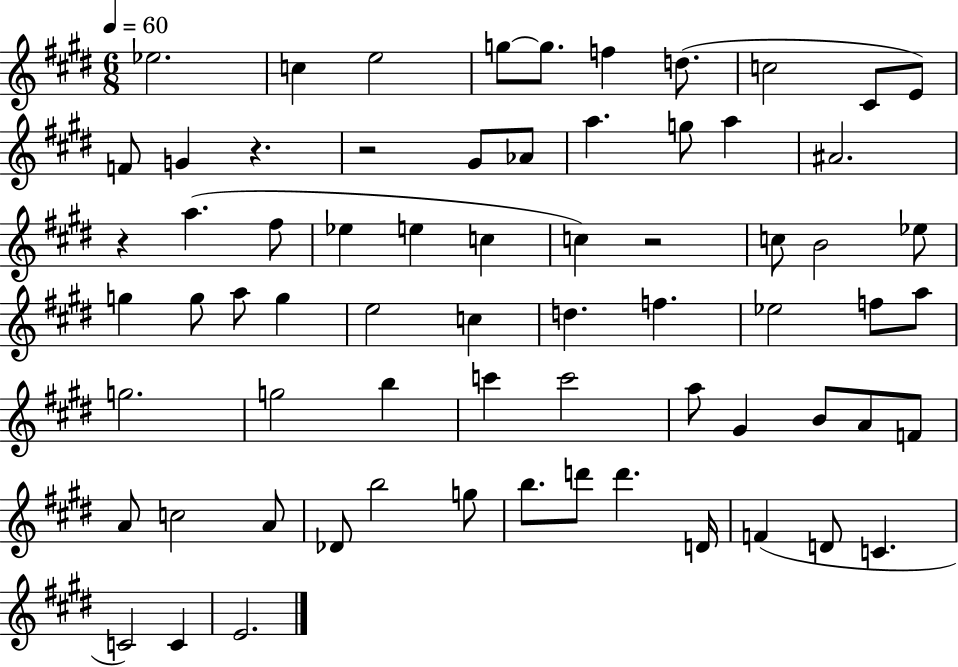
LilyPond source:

{
  \clef treble
  \numericTimeSignature
  \time 6/8
  \key e \major
  \tempo 4 = 60
  ees''2. | c''4 e''2 | g''8~ g''8. f''4 d''8.( | c''2 cis'8 e'8) | \break f'8 g'4 r4. | r2 gis'8 aes'8 | a''4. g''8 a''4 | ais'2. | \break r4 a''4.( fis''8 | ees''4 e''4 c''4 | c''4) r2 | c''8 b'2 ees''8 | \break g''4 g''8 a''8 g''4 | e''2 c''4 | d''4. f''4. | ees''2 f''8 a''8 | \break g''2. | g''2 b''4 | c'''4 c'''2 | a''8 gis'4 b'8 a'8 f'8 | \break a'8 c''2 a'8 | des'8 b''2 g''8 | b''8. d'''8 d'''4. d'16 | f'4( d'8 c'4. | \break c'2) c'4 | e'2. | \bar "|."
}